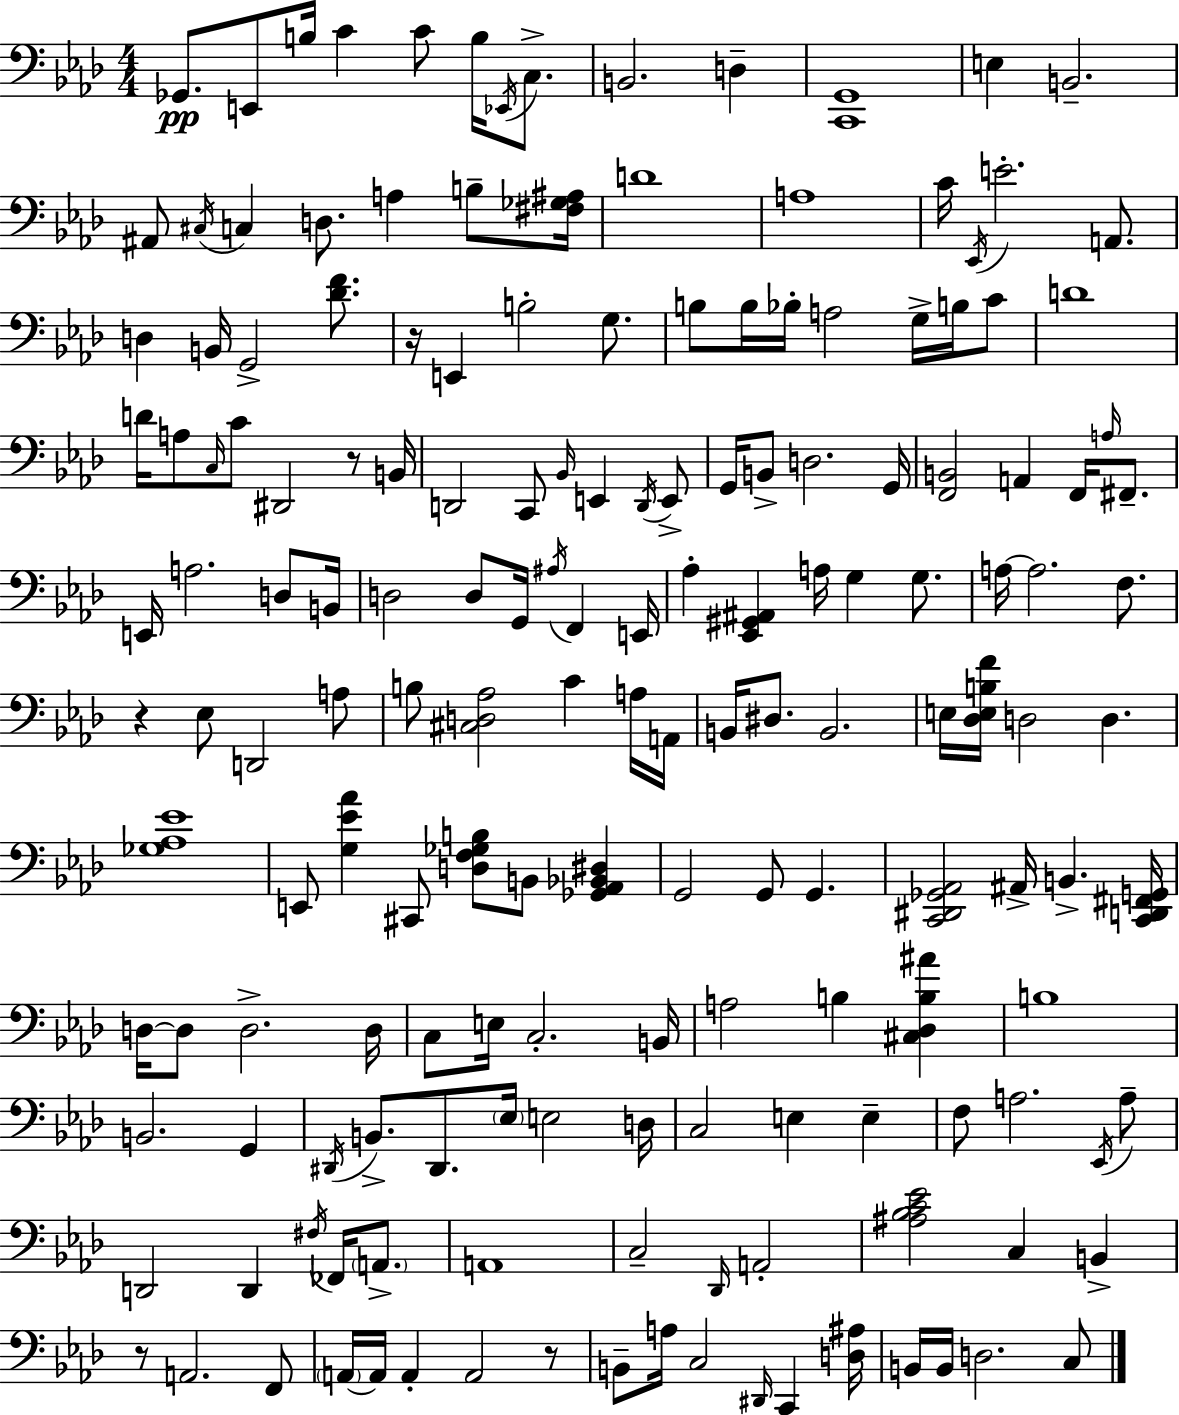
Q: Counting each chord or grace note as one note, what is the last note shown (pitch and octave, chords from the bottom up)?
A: C3